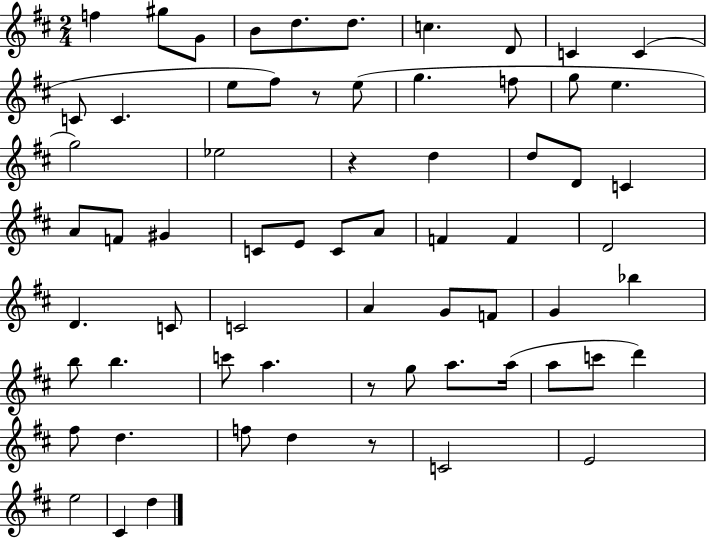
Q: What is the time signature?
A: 2/4